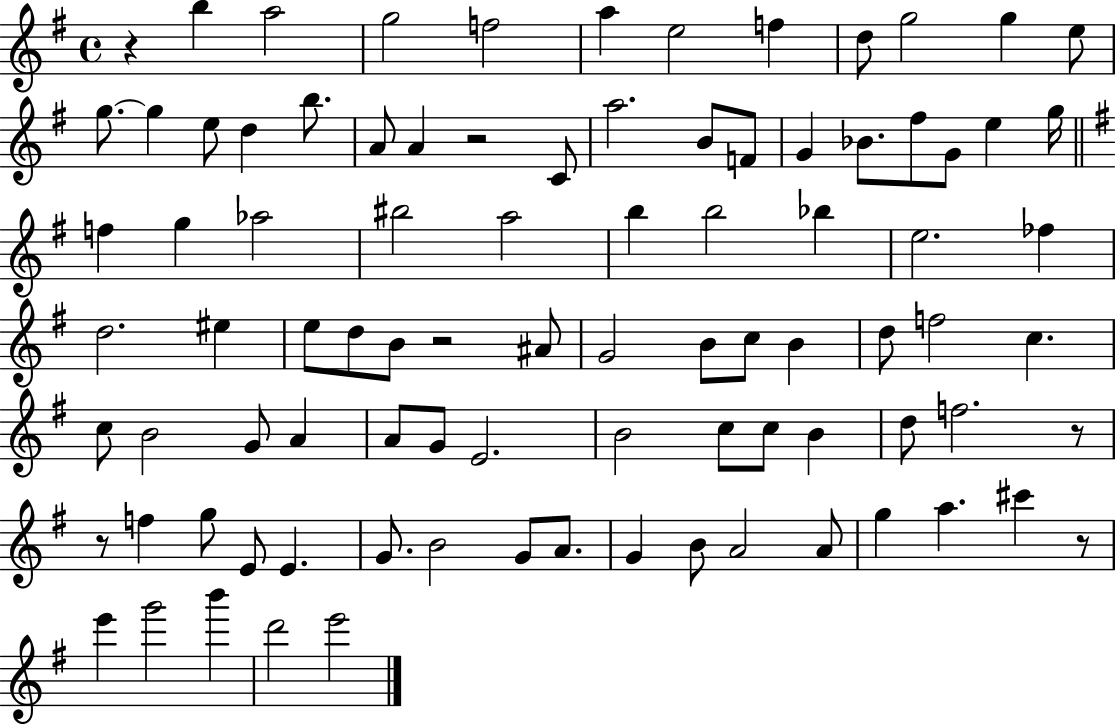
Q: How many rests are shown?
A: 6